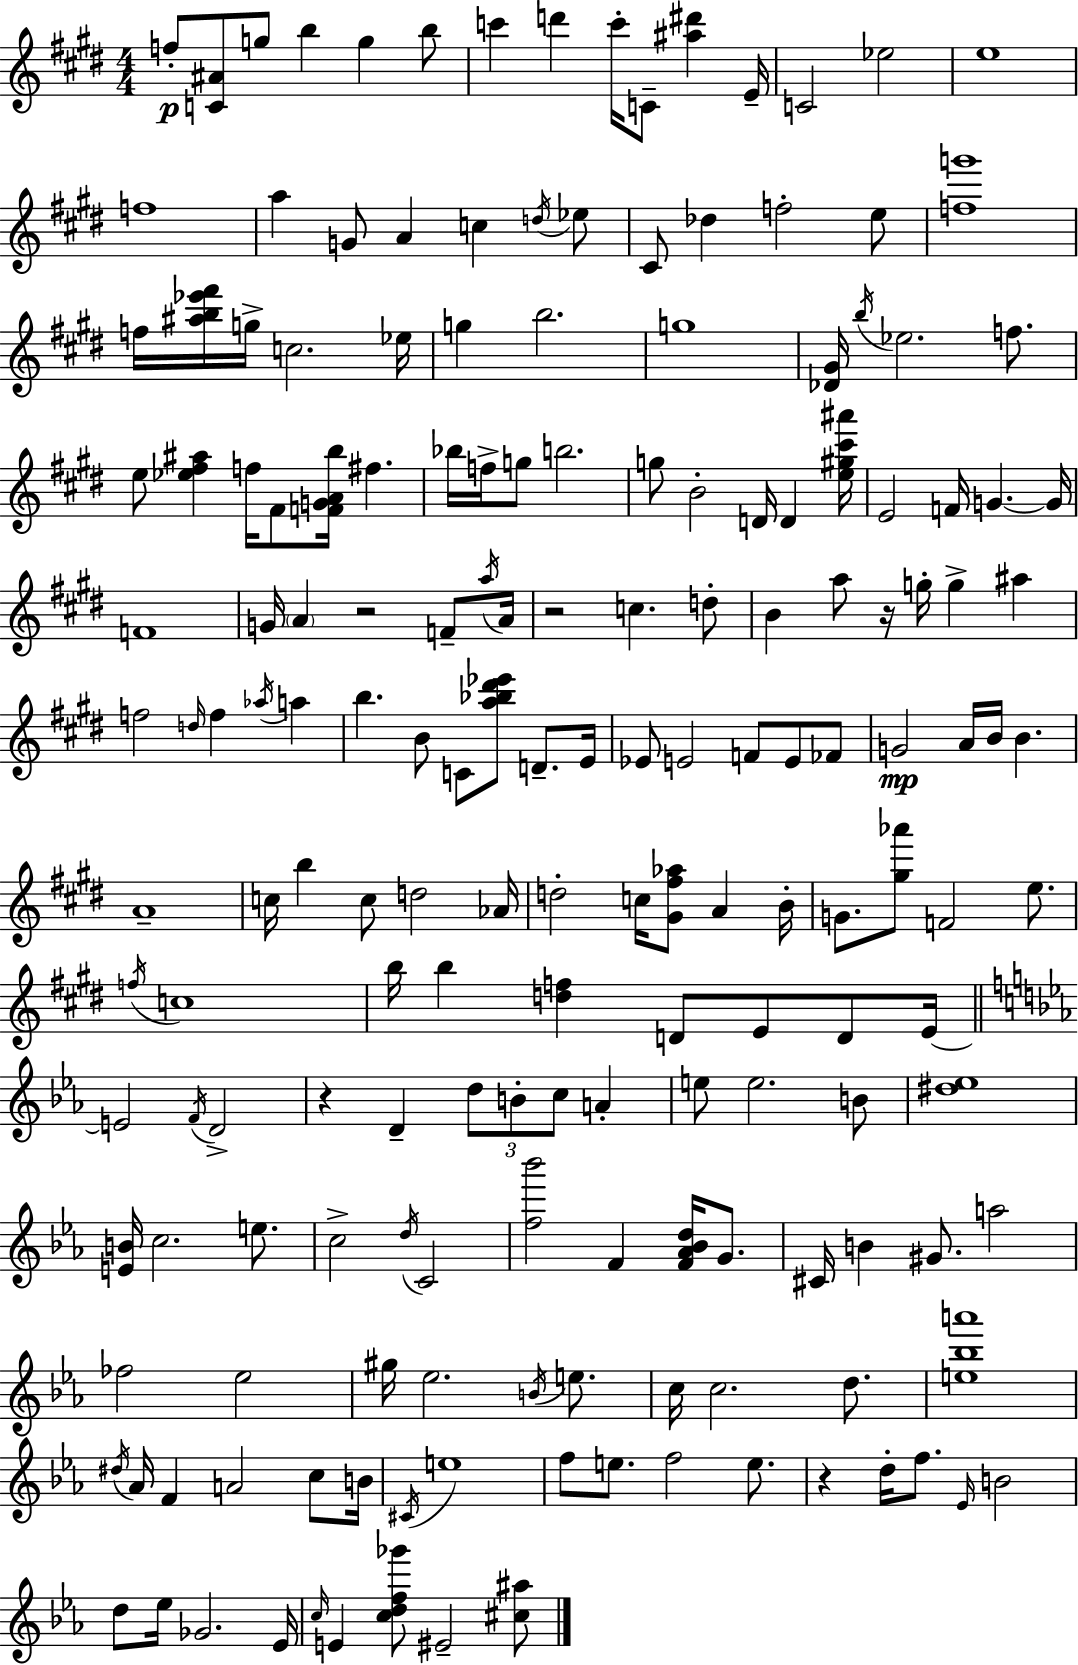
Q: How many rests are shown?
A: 5